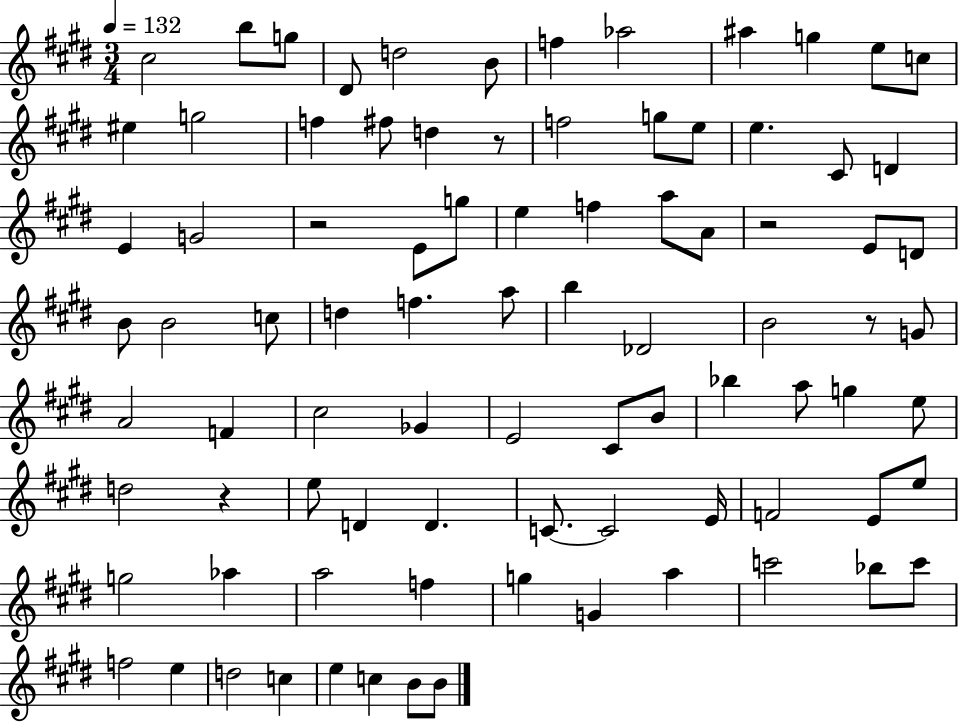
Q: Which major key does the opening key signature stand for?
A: E major